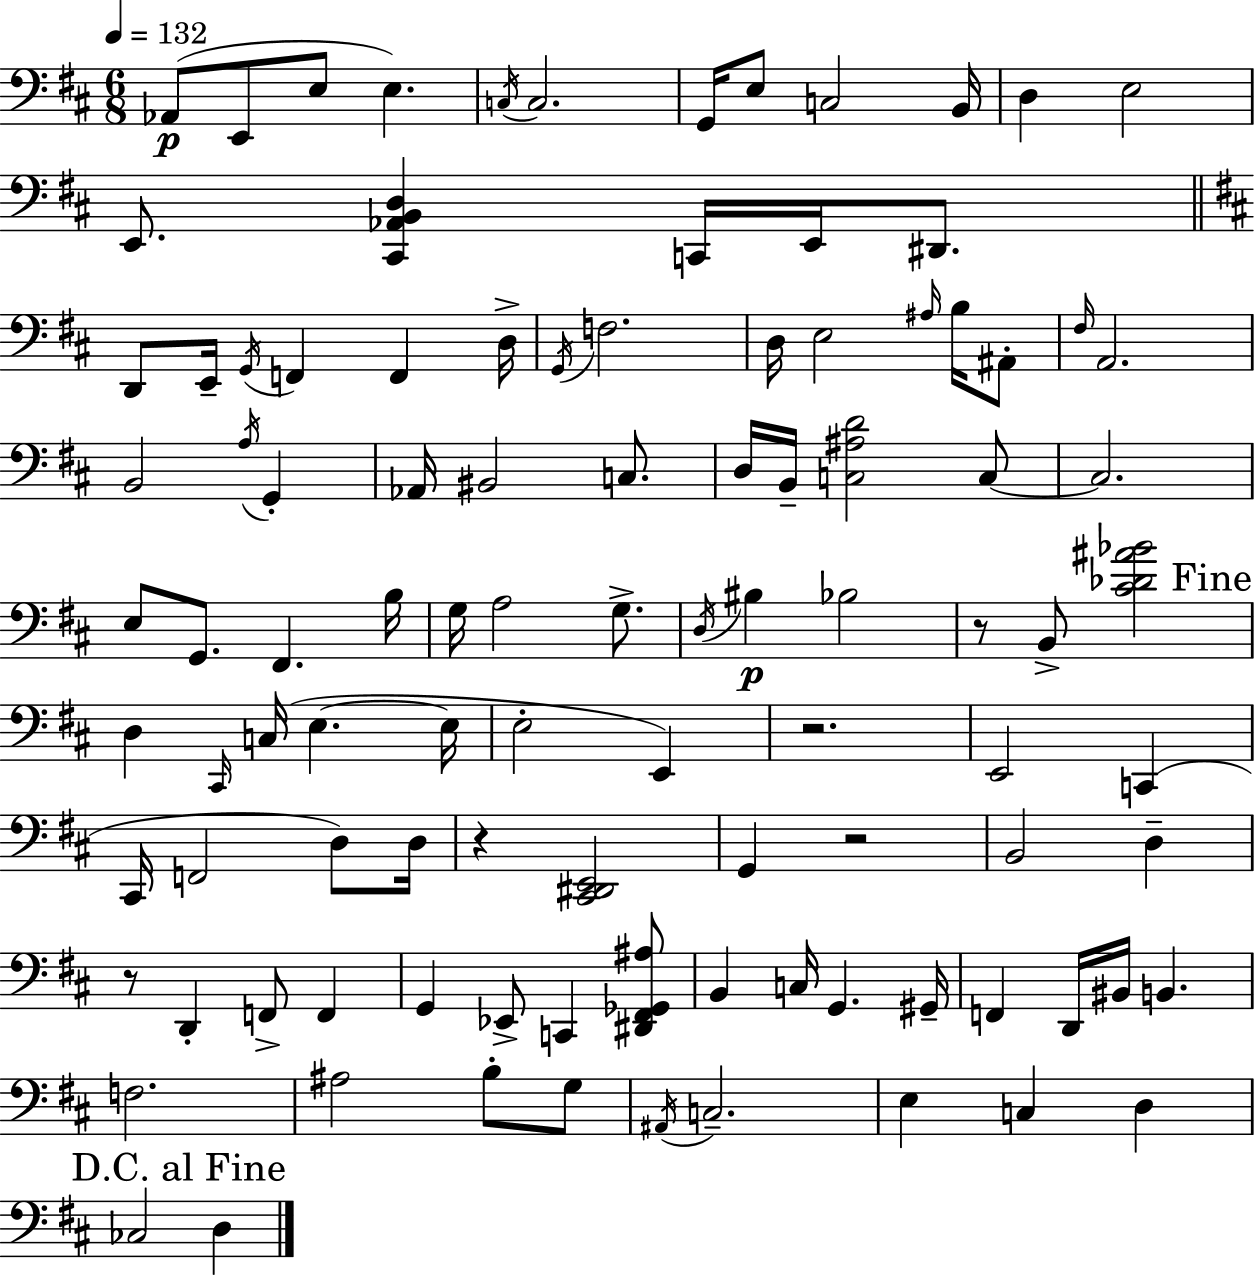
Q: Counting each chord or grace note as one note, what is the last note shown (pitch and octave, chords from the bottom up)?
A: D3